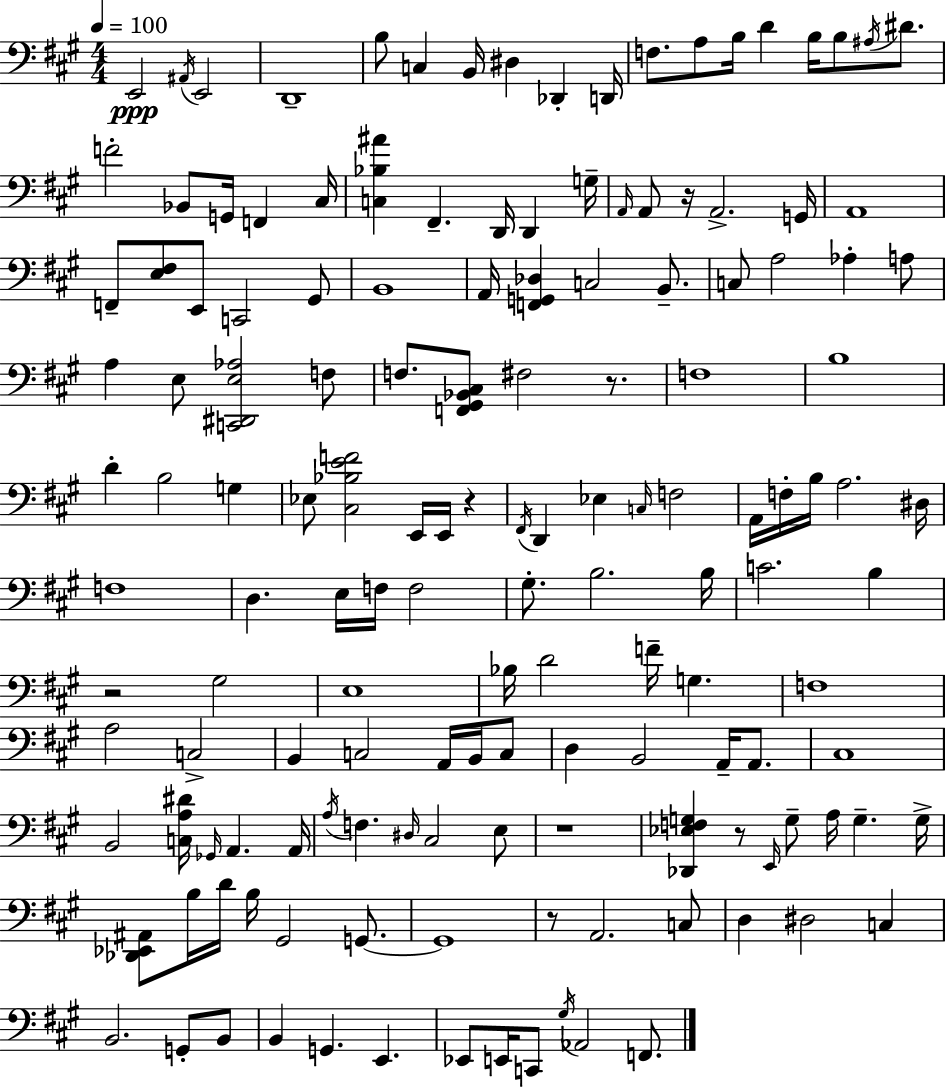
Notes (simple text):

E2/h {A#2/s} E2/h D2/w B3/e C3/q B2/s D#3/q Db2/q D2/s F3/e. A3/e B3/s D4/q B3/s B3/e {A#3/s} D#4/e. F4/h Bb2/e G2/s F2/q C#3/s [C3,Bb3,A#4]/q F#2/q. D2/s D2/q G3/s {A2/s} A2/e R/s A2/h. G2/s A2/w F2/e [E3,F#3]/e E2/e C2/h G#2/e B2/w A2/s [F2,G2,Db3]/q C3/h B2/e. C3/e A3/h Ab3/q A3/e A3/q E3/e [C2,D#2,E3,Ab3]/h F3/e F3/e. [F2,G#2,Bb2,C#3]/e F#3/h R/e. F3/w B3/w D4/q B3/h G3/q Eb3/e [C#3,Bb3,E4,F4]/h E2/s E2/s R/q {F#2/s} D2/q Eb3/q {C3/s} F3/h A2/s F3/s B3/s A3/h. D#3/s F3/w D3/q. E3/s F3/s F3/h G#3/e. B3/h. B3/s C4/h. B3/q R/h G#3/h E3/w Bb3/s D4/h F4/s G3/q. F3/w A3/h C3/h B2/q C3/h A2/s B2/s C3/e D3/q B2/h A2/s A2/e. C#3/w B2/h [C3,A3,D#4]/s {Gb2/s} A2/q. A2/s {A3/s} F3/q. {D#3/s} C#3/h E3/e R/w [Db2,Eb3,F3,G3]/q R/e {E2/s} G3/e A3/s G3/q. G3/s [Db2,Eb2,A#2]/e B3/s D4/s B3/s G#2/h G2/e. G2/w R/e A2/h. C3/e D3/q D#3/h C3/q B2/h. G2/e B2/e B2/q G2/q. E2/q. Eb2/e E2/s C2/e {G#3/s} Ab2/h F2/e.